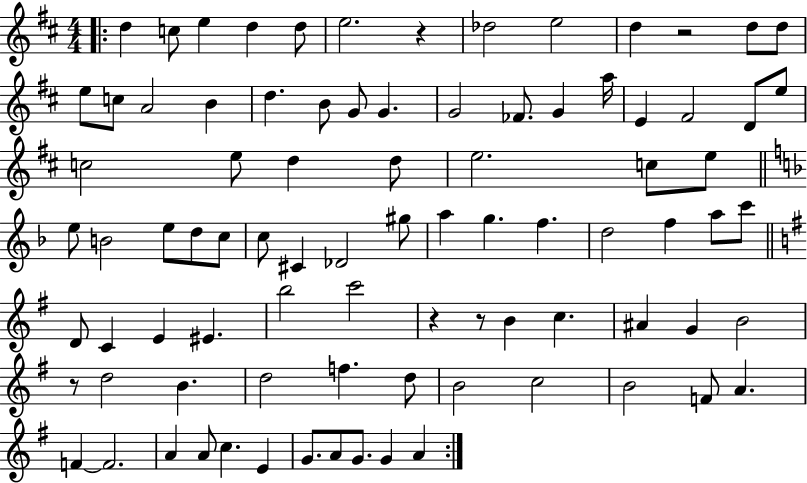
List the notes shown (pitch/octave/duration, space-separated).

D5/q C5/e E5/q D5/q D5/e E5/h. R/q Db5/h E5/h D5/q R/h D5/e D5/e E5/e C5/e A4/h B4/q D5/q. B4/e G4/e G4/q. G4/h Fb4/e. G4/q A5/s E4/q F#4/h D4/e E5/e C5/h E5/e D5/q D5/e E5/h. C5/e E5/e E5/e B4/h E5/e D5/e C5/e C5/e C#4/q Db4/h G#5/e A5/q G5/q. F5/q. D5/h F5/q A5/e C6/e D4/e C4/q E4/q E#4/q. B5/h C6/h R/q R/e B4/q C5/q. A#4/q G4/q B4/h R/e D5/h B4/q. D5/h F5/q. D5/e B4/h C5/h B4/h F4/e A4/q. F4/q F4/h. A4/q A4/e C5/q. E4/q G4/e. A4/e G4/e. G4/q A4/q